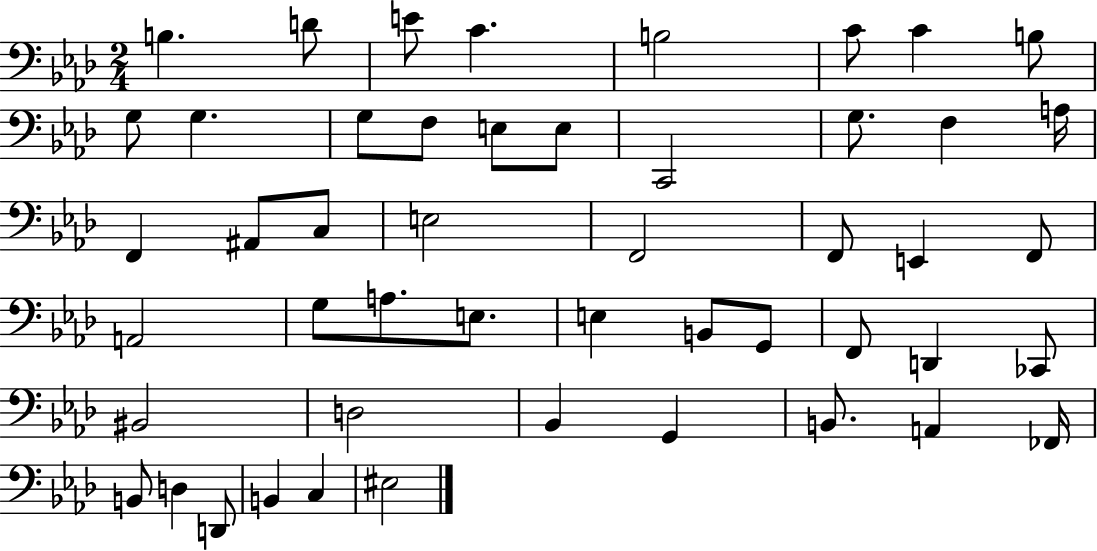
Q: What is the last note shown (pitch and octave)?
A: E#3